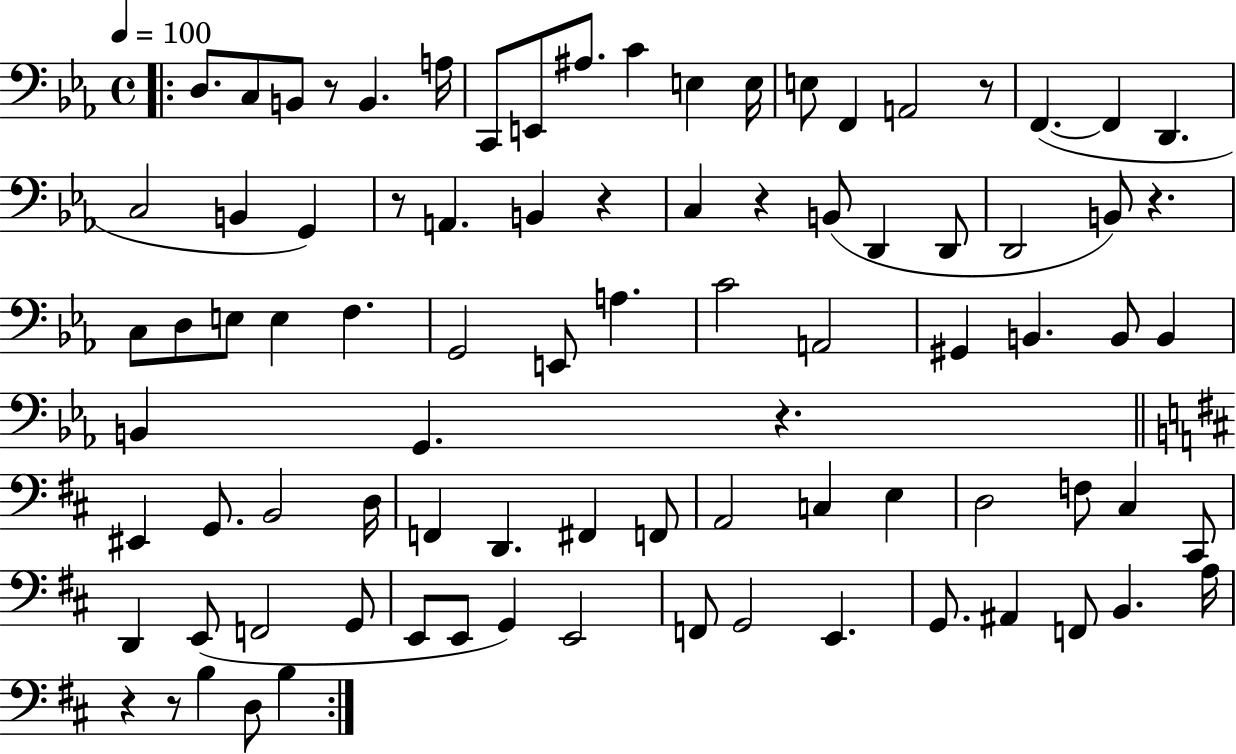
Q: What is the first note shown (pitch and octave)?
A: D3